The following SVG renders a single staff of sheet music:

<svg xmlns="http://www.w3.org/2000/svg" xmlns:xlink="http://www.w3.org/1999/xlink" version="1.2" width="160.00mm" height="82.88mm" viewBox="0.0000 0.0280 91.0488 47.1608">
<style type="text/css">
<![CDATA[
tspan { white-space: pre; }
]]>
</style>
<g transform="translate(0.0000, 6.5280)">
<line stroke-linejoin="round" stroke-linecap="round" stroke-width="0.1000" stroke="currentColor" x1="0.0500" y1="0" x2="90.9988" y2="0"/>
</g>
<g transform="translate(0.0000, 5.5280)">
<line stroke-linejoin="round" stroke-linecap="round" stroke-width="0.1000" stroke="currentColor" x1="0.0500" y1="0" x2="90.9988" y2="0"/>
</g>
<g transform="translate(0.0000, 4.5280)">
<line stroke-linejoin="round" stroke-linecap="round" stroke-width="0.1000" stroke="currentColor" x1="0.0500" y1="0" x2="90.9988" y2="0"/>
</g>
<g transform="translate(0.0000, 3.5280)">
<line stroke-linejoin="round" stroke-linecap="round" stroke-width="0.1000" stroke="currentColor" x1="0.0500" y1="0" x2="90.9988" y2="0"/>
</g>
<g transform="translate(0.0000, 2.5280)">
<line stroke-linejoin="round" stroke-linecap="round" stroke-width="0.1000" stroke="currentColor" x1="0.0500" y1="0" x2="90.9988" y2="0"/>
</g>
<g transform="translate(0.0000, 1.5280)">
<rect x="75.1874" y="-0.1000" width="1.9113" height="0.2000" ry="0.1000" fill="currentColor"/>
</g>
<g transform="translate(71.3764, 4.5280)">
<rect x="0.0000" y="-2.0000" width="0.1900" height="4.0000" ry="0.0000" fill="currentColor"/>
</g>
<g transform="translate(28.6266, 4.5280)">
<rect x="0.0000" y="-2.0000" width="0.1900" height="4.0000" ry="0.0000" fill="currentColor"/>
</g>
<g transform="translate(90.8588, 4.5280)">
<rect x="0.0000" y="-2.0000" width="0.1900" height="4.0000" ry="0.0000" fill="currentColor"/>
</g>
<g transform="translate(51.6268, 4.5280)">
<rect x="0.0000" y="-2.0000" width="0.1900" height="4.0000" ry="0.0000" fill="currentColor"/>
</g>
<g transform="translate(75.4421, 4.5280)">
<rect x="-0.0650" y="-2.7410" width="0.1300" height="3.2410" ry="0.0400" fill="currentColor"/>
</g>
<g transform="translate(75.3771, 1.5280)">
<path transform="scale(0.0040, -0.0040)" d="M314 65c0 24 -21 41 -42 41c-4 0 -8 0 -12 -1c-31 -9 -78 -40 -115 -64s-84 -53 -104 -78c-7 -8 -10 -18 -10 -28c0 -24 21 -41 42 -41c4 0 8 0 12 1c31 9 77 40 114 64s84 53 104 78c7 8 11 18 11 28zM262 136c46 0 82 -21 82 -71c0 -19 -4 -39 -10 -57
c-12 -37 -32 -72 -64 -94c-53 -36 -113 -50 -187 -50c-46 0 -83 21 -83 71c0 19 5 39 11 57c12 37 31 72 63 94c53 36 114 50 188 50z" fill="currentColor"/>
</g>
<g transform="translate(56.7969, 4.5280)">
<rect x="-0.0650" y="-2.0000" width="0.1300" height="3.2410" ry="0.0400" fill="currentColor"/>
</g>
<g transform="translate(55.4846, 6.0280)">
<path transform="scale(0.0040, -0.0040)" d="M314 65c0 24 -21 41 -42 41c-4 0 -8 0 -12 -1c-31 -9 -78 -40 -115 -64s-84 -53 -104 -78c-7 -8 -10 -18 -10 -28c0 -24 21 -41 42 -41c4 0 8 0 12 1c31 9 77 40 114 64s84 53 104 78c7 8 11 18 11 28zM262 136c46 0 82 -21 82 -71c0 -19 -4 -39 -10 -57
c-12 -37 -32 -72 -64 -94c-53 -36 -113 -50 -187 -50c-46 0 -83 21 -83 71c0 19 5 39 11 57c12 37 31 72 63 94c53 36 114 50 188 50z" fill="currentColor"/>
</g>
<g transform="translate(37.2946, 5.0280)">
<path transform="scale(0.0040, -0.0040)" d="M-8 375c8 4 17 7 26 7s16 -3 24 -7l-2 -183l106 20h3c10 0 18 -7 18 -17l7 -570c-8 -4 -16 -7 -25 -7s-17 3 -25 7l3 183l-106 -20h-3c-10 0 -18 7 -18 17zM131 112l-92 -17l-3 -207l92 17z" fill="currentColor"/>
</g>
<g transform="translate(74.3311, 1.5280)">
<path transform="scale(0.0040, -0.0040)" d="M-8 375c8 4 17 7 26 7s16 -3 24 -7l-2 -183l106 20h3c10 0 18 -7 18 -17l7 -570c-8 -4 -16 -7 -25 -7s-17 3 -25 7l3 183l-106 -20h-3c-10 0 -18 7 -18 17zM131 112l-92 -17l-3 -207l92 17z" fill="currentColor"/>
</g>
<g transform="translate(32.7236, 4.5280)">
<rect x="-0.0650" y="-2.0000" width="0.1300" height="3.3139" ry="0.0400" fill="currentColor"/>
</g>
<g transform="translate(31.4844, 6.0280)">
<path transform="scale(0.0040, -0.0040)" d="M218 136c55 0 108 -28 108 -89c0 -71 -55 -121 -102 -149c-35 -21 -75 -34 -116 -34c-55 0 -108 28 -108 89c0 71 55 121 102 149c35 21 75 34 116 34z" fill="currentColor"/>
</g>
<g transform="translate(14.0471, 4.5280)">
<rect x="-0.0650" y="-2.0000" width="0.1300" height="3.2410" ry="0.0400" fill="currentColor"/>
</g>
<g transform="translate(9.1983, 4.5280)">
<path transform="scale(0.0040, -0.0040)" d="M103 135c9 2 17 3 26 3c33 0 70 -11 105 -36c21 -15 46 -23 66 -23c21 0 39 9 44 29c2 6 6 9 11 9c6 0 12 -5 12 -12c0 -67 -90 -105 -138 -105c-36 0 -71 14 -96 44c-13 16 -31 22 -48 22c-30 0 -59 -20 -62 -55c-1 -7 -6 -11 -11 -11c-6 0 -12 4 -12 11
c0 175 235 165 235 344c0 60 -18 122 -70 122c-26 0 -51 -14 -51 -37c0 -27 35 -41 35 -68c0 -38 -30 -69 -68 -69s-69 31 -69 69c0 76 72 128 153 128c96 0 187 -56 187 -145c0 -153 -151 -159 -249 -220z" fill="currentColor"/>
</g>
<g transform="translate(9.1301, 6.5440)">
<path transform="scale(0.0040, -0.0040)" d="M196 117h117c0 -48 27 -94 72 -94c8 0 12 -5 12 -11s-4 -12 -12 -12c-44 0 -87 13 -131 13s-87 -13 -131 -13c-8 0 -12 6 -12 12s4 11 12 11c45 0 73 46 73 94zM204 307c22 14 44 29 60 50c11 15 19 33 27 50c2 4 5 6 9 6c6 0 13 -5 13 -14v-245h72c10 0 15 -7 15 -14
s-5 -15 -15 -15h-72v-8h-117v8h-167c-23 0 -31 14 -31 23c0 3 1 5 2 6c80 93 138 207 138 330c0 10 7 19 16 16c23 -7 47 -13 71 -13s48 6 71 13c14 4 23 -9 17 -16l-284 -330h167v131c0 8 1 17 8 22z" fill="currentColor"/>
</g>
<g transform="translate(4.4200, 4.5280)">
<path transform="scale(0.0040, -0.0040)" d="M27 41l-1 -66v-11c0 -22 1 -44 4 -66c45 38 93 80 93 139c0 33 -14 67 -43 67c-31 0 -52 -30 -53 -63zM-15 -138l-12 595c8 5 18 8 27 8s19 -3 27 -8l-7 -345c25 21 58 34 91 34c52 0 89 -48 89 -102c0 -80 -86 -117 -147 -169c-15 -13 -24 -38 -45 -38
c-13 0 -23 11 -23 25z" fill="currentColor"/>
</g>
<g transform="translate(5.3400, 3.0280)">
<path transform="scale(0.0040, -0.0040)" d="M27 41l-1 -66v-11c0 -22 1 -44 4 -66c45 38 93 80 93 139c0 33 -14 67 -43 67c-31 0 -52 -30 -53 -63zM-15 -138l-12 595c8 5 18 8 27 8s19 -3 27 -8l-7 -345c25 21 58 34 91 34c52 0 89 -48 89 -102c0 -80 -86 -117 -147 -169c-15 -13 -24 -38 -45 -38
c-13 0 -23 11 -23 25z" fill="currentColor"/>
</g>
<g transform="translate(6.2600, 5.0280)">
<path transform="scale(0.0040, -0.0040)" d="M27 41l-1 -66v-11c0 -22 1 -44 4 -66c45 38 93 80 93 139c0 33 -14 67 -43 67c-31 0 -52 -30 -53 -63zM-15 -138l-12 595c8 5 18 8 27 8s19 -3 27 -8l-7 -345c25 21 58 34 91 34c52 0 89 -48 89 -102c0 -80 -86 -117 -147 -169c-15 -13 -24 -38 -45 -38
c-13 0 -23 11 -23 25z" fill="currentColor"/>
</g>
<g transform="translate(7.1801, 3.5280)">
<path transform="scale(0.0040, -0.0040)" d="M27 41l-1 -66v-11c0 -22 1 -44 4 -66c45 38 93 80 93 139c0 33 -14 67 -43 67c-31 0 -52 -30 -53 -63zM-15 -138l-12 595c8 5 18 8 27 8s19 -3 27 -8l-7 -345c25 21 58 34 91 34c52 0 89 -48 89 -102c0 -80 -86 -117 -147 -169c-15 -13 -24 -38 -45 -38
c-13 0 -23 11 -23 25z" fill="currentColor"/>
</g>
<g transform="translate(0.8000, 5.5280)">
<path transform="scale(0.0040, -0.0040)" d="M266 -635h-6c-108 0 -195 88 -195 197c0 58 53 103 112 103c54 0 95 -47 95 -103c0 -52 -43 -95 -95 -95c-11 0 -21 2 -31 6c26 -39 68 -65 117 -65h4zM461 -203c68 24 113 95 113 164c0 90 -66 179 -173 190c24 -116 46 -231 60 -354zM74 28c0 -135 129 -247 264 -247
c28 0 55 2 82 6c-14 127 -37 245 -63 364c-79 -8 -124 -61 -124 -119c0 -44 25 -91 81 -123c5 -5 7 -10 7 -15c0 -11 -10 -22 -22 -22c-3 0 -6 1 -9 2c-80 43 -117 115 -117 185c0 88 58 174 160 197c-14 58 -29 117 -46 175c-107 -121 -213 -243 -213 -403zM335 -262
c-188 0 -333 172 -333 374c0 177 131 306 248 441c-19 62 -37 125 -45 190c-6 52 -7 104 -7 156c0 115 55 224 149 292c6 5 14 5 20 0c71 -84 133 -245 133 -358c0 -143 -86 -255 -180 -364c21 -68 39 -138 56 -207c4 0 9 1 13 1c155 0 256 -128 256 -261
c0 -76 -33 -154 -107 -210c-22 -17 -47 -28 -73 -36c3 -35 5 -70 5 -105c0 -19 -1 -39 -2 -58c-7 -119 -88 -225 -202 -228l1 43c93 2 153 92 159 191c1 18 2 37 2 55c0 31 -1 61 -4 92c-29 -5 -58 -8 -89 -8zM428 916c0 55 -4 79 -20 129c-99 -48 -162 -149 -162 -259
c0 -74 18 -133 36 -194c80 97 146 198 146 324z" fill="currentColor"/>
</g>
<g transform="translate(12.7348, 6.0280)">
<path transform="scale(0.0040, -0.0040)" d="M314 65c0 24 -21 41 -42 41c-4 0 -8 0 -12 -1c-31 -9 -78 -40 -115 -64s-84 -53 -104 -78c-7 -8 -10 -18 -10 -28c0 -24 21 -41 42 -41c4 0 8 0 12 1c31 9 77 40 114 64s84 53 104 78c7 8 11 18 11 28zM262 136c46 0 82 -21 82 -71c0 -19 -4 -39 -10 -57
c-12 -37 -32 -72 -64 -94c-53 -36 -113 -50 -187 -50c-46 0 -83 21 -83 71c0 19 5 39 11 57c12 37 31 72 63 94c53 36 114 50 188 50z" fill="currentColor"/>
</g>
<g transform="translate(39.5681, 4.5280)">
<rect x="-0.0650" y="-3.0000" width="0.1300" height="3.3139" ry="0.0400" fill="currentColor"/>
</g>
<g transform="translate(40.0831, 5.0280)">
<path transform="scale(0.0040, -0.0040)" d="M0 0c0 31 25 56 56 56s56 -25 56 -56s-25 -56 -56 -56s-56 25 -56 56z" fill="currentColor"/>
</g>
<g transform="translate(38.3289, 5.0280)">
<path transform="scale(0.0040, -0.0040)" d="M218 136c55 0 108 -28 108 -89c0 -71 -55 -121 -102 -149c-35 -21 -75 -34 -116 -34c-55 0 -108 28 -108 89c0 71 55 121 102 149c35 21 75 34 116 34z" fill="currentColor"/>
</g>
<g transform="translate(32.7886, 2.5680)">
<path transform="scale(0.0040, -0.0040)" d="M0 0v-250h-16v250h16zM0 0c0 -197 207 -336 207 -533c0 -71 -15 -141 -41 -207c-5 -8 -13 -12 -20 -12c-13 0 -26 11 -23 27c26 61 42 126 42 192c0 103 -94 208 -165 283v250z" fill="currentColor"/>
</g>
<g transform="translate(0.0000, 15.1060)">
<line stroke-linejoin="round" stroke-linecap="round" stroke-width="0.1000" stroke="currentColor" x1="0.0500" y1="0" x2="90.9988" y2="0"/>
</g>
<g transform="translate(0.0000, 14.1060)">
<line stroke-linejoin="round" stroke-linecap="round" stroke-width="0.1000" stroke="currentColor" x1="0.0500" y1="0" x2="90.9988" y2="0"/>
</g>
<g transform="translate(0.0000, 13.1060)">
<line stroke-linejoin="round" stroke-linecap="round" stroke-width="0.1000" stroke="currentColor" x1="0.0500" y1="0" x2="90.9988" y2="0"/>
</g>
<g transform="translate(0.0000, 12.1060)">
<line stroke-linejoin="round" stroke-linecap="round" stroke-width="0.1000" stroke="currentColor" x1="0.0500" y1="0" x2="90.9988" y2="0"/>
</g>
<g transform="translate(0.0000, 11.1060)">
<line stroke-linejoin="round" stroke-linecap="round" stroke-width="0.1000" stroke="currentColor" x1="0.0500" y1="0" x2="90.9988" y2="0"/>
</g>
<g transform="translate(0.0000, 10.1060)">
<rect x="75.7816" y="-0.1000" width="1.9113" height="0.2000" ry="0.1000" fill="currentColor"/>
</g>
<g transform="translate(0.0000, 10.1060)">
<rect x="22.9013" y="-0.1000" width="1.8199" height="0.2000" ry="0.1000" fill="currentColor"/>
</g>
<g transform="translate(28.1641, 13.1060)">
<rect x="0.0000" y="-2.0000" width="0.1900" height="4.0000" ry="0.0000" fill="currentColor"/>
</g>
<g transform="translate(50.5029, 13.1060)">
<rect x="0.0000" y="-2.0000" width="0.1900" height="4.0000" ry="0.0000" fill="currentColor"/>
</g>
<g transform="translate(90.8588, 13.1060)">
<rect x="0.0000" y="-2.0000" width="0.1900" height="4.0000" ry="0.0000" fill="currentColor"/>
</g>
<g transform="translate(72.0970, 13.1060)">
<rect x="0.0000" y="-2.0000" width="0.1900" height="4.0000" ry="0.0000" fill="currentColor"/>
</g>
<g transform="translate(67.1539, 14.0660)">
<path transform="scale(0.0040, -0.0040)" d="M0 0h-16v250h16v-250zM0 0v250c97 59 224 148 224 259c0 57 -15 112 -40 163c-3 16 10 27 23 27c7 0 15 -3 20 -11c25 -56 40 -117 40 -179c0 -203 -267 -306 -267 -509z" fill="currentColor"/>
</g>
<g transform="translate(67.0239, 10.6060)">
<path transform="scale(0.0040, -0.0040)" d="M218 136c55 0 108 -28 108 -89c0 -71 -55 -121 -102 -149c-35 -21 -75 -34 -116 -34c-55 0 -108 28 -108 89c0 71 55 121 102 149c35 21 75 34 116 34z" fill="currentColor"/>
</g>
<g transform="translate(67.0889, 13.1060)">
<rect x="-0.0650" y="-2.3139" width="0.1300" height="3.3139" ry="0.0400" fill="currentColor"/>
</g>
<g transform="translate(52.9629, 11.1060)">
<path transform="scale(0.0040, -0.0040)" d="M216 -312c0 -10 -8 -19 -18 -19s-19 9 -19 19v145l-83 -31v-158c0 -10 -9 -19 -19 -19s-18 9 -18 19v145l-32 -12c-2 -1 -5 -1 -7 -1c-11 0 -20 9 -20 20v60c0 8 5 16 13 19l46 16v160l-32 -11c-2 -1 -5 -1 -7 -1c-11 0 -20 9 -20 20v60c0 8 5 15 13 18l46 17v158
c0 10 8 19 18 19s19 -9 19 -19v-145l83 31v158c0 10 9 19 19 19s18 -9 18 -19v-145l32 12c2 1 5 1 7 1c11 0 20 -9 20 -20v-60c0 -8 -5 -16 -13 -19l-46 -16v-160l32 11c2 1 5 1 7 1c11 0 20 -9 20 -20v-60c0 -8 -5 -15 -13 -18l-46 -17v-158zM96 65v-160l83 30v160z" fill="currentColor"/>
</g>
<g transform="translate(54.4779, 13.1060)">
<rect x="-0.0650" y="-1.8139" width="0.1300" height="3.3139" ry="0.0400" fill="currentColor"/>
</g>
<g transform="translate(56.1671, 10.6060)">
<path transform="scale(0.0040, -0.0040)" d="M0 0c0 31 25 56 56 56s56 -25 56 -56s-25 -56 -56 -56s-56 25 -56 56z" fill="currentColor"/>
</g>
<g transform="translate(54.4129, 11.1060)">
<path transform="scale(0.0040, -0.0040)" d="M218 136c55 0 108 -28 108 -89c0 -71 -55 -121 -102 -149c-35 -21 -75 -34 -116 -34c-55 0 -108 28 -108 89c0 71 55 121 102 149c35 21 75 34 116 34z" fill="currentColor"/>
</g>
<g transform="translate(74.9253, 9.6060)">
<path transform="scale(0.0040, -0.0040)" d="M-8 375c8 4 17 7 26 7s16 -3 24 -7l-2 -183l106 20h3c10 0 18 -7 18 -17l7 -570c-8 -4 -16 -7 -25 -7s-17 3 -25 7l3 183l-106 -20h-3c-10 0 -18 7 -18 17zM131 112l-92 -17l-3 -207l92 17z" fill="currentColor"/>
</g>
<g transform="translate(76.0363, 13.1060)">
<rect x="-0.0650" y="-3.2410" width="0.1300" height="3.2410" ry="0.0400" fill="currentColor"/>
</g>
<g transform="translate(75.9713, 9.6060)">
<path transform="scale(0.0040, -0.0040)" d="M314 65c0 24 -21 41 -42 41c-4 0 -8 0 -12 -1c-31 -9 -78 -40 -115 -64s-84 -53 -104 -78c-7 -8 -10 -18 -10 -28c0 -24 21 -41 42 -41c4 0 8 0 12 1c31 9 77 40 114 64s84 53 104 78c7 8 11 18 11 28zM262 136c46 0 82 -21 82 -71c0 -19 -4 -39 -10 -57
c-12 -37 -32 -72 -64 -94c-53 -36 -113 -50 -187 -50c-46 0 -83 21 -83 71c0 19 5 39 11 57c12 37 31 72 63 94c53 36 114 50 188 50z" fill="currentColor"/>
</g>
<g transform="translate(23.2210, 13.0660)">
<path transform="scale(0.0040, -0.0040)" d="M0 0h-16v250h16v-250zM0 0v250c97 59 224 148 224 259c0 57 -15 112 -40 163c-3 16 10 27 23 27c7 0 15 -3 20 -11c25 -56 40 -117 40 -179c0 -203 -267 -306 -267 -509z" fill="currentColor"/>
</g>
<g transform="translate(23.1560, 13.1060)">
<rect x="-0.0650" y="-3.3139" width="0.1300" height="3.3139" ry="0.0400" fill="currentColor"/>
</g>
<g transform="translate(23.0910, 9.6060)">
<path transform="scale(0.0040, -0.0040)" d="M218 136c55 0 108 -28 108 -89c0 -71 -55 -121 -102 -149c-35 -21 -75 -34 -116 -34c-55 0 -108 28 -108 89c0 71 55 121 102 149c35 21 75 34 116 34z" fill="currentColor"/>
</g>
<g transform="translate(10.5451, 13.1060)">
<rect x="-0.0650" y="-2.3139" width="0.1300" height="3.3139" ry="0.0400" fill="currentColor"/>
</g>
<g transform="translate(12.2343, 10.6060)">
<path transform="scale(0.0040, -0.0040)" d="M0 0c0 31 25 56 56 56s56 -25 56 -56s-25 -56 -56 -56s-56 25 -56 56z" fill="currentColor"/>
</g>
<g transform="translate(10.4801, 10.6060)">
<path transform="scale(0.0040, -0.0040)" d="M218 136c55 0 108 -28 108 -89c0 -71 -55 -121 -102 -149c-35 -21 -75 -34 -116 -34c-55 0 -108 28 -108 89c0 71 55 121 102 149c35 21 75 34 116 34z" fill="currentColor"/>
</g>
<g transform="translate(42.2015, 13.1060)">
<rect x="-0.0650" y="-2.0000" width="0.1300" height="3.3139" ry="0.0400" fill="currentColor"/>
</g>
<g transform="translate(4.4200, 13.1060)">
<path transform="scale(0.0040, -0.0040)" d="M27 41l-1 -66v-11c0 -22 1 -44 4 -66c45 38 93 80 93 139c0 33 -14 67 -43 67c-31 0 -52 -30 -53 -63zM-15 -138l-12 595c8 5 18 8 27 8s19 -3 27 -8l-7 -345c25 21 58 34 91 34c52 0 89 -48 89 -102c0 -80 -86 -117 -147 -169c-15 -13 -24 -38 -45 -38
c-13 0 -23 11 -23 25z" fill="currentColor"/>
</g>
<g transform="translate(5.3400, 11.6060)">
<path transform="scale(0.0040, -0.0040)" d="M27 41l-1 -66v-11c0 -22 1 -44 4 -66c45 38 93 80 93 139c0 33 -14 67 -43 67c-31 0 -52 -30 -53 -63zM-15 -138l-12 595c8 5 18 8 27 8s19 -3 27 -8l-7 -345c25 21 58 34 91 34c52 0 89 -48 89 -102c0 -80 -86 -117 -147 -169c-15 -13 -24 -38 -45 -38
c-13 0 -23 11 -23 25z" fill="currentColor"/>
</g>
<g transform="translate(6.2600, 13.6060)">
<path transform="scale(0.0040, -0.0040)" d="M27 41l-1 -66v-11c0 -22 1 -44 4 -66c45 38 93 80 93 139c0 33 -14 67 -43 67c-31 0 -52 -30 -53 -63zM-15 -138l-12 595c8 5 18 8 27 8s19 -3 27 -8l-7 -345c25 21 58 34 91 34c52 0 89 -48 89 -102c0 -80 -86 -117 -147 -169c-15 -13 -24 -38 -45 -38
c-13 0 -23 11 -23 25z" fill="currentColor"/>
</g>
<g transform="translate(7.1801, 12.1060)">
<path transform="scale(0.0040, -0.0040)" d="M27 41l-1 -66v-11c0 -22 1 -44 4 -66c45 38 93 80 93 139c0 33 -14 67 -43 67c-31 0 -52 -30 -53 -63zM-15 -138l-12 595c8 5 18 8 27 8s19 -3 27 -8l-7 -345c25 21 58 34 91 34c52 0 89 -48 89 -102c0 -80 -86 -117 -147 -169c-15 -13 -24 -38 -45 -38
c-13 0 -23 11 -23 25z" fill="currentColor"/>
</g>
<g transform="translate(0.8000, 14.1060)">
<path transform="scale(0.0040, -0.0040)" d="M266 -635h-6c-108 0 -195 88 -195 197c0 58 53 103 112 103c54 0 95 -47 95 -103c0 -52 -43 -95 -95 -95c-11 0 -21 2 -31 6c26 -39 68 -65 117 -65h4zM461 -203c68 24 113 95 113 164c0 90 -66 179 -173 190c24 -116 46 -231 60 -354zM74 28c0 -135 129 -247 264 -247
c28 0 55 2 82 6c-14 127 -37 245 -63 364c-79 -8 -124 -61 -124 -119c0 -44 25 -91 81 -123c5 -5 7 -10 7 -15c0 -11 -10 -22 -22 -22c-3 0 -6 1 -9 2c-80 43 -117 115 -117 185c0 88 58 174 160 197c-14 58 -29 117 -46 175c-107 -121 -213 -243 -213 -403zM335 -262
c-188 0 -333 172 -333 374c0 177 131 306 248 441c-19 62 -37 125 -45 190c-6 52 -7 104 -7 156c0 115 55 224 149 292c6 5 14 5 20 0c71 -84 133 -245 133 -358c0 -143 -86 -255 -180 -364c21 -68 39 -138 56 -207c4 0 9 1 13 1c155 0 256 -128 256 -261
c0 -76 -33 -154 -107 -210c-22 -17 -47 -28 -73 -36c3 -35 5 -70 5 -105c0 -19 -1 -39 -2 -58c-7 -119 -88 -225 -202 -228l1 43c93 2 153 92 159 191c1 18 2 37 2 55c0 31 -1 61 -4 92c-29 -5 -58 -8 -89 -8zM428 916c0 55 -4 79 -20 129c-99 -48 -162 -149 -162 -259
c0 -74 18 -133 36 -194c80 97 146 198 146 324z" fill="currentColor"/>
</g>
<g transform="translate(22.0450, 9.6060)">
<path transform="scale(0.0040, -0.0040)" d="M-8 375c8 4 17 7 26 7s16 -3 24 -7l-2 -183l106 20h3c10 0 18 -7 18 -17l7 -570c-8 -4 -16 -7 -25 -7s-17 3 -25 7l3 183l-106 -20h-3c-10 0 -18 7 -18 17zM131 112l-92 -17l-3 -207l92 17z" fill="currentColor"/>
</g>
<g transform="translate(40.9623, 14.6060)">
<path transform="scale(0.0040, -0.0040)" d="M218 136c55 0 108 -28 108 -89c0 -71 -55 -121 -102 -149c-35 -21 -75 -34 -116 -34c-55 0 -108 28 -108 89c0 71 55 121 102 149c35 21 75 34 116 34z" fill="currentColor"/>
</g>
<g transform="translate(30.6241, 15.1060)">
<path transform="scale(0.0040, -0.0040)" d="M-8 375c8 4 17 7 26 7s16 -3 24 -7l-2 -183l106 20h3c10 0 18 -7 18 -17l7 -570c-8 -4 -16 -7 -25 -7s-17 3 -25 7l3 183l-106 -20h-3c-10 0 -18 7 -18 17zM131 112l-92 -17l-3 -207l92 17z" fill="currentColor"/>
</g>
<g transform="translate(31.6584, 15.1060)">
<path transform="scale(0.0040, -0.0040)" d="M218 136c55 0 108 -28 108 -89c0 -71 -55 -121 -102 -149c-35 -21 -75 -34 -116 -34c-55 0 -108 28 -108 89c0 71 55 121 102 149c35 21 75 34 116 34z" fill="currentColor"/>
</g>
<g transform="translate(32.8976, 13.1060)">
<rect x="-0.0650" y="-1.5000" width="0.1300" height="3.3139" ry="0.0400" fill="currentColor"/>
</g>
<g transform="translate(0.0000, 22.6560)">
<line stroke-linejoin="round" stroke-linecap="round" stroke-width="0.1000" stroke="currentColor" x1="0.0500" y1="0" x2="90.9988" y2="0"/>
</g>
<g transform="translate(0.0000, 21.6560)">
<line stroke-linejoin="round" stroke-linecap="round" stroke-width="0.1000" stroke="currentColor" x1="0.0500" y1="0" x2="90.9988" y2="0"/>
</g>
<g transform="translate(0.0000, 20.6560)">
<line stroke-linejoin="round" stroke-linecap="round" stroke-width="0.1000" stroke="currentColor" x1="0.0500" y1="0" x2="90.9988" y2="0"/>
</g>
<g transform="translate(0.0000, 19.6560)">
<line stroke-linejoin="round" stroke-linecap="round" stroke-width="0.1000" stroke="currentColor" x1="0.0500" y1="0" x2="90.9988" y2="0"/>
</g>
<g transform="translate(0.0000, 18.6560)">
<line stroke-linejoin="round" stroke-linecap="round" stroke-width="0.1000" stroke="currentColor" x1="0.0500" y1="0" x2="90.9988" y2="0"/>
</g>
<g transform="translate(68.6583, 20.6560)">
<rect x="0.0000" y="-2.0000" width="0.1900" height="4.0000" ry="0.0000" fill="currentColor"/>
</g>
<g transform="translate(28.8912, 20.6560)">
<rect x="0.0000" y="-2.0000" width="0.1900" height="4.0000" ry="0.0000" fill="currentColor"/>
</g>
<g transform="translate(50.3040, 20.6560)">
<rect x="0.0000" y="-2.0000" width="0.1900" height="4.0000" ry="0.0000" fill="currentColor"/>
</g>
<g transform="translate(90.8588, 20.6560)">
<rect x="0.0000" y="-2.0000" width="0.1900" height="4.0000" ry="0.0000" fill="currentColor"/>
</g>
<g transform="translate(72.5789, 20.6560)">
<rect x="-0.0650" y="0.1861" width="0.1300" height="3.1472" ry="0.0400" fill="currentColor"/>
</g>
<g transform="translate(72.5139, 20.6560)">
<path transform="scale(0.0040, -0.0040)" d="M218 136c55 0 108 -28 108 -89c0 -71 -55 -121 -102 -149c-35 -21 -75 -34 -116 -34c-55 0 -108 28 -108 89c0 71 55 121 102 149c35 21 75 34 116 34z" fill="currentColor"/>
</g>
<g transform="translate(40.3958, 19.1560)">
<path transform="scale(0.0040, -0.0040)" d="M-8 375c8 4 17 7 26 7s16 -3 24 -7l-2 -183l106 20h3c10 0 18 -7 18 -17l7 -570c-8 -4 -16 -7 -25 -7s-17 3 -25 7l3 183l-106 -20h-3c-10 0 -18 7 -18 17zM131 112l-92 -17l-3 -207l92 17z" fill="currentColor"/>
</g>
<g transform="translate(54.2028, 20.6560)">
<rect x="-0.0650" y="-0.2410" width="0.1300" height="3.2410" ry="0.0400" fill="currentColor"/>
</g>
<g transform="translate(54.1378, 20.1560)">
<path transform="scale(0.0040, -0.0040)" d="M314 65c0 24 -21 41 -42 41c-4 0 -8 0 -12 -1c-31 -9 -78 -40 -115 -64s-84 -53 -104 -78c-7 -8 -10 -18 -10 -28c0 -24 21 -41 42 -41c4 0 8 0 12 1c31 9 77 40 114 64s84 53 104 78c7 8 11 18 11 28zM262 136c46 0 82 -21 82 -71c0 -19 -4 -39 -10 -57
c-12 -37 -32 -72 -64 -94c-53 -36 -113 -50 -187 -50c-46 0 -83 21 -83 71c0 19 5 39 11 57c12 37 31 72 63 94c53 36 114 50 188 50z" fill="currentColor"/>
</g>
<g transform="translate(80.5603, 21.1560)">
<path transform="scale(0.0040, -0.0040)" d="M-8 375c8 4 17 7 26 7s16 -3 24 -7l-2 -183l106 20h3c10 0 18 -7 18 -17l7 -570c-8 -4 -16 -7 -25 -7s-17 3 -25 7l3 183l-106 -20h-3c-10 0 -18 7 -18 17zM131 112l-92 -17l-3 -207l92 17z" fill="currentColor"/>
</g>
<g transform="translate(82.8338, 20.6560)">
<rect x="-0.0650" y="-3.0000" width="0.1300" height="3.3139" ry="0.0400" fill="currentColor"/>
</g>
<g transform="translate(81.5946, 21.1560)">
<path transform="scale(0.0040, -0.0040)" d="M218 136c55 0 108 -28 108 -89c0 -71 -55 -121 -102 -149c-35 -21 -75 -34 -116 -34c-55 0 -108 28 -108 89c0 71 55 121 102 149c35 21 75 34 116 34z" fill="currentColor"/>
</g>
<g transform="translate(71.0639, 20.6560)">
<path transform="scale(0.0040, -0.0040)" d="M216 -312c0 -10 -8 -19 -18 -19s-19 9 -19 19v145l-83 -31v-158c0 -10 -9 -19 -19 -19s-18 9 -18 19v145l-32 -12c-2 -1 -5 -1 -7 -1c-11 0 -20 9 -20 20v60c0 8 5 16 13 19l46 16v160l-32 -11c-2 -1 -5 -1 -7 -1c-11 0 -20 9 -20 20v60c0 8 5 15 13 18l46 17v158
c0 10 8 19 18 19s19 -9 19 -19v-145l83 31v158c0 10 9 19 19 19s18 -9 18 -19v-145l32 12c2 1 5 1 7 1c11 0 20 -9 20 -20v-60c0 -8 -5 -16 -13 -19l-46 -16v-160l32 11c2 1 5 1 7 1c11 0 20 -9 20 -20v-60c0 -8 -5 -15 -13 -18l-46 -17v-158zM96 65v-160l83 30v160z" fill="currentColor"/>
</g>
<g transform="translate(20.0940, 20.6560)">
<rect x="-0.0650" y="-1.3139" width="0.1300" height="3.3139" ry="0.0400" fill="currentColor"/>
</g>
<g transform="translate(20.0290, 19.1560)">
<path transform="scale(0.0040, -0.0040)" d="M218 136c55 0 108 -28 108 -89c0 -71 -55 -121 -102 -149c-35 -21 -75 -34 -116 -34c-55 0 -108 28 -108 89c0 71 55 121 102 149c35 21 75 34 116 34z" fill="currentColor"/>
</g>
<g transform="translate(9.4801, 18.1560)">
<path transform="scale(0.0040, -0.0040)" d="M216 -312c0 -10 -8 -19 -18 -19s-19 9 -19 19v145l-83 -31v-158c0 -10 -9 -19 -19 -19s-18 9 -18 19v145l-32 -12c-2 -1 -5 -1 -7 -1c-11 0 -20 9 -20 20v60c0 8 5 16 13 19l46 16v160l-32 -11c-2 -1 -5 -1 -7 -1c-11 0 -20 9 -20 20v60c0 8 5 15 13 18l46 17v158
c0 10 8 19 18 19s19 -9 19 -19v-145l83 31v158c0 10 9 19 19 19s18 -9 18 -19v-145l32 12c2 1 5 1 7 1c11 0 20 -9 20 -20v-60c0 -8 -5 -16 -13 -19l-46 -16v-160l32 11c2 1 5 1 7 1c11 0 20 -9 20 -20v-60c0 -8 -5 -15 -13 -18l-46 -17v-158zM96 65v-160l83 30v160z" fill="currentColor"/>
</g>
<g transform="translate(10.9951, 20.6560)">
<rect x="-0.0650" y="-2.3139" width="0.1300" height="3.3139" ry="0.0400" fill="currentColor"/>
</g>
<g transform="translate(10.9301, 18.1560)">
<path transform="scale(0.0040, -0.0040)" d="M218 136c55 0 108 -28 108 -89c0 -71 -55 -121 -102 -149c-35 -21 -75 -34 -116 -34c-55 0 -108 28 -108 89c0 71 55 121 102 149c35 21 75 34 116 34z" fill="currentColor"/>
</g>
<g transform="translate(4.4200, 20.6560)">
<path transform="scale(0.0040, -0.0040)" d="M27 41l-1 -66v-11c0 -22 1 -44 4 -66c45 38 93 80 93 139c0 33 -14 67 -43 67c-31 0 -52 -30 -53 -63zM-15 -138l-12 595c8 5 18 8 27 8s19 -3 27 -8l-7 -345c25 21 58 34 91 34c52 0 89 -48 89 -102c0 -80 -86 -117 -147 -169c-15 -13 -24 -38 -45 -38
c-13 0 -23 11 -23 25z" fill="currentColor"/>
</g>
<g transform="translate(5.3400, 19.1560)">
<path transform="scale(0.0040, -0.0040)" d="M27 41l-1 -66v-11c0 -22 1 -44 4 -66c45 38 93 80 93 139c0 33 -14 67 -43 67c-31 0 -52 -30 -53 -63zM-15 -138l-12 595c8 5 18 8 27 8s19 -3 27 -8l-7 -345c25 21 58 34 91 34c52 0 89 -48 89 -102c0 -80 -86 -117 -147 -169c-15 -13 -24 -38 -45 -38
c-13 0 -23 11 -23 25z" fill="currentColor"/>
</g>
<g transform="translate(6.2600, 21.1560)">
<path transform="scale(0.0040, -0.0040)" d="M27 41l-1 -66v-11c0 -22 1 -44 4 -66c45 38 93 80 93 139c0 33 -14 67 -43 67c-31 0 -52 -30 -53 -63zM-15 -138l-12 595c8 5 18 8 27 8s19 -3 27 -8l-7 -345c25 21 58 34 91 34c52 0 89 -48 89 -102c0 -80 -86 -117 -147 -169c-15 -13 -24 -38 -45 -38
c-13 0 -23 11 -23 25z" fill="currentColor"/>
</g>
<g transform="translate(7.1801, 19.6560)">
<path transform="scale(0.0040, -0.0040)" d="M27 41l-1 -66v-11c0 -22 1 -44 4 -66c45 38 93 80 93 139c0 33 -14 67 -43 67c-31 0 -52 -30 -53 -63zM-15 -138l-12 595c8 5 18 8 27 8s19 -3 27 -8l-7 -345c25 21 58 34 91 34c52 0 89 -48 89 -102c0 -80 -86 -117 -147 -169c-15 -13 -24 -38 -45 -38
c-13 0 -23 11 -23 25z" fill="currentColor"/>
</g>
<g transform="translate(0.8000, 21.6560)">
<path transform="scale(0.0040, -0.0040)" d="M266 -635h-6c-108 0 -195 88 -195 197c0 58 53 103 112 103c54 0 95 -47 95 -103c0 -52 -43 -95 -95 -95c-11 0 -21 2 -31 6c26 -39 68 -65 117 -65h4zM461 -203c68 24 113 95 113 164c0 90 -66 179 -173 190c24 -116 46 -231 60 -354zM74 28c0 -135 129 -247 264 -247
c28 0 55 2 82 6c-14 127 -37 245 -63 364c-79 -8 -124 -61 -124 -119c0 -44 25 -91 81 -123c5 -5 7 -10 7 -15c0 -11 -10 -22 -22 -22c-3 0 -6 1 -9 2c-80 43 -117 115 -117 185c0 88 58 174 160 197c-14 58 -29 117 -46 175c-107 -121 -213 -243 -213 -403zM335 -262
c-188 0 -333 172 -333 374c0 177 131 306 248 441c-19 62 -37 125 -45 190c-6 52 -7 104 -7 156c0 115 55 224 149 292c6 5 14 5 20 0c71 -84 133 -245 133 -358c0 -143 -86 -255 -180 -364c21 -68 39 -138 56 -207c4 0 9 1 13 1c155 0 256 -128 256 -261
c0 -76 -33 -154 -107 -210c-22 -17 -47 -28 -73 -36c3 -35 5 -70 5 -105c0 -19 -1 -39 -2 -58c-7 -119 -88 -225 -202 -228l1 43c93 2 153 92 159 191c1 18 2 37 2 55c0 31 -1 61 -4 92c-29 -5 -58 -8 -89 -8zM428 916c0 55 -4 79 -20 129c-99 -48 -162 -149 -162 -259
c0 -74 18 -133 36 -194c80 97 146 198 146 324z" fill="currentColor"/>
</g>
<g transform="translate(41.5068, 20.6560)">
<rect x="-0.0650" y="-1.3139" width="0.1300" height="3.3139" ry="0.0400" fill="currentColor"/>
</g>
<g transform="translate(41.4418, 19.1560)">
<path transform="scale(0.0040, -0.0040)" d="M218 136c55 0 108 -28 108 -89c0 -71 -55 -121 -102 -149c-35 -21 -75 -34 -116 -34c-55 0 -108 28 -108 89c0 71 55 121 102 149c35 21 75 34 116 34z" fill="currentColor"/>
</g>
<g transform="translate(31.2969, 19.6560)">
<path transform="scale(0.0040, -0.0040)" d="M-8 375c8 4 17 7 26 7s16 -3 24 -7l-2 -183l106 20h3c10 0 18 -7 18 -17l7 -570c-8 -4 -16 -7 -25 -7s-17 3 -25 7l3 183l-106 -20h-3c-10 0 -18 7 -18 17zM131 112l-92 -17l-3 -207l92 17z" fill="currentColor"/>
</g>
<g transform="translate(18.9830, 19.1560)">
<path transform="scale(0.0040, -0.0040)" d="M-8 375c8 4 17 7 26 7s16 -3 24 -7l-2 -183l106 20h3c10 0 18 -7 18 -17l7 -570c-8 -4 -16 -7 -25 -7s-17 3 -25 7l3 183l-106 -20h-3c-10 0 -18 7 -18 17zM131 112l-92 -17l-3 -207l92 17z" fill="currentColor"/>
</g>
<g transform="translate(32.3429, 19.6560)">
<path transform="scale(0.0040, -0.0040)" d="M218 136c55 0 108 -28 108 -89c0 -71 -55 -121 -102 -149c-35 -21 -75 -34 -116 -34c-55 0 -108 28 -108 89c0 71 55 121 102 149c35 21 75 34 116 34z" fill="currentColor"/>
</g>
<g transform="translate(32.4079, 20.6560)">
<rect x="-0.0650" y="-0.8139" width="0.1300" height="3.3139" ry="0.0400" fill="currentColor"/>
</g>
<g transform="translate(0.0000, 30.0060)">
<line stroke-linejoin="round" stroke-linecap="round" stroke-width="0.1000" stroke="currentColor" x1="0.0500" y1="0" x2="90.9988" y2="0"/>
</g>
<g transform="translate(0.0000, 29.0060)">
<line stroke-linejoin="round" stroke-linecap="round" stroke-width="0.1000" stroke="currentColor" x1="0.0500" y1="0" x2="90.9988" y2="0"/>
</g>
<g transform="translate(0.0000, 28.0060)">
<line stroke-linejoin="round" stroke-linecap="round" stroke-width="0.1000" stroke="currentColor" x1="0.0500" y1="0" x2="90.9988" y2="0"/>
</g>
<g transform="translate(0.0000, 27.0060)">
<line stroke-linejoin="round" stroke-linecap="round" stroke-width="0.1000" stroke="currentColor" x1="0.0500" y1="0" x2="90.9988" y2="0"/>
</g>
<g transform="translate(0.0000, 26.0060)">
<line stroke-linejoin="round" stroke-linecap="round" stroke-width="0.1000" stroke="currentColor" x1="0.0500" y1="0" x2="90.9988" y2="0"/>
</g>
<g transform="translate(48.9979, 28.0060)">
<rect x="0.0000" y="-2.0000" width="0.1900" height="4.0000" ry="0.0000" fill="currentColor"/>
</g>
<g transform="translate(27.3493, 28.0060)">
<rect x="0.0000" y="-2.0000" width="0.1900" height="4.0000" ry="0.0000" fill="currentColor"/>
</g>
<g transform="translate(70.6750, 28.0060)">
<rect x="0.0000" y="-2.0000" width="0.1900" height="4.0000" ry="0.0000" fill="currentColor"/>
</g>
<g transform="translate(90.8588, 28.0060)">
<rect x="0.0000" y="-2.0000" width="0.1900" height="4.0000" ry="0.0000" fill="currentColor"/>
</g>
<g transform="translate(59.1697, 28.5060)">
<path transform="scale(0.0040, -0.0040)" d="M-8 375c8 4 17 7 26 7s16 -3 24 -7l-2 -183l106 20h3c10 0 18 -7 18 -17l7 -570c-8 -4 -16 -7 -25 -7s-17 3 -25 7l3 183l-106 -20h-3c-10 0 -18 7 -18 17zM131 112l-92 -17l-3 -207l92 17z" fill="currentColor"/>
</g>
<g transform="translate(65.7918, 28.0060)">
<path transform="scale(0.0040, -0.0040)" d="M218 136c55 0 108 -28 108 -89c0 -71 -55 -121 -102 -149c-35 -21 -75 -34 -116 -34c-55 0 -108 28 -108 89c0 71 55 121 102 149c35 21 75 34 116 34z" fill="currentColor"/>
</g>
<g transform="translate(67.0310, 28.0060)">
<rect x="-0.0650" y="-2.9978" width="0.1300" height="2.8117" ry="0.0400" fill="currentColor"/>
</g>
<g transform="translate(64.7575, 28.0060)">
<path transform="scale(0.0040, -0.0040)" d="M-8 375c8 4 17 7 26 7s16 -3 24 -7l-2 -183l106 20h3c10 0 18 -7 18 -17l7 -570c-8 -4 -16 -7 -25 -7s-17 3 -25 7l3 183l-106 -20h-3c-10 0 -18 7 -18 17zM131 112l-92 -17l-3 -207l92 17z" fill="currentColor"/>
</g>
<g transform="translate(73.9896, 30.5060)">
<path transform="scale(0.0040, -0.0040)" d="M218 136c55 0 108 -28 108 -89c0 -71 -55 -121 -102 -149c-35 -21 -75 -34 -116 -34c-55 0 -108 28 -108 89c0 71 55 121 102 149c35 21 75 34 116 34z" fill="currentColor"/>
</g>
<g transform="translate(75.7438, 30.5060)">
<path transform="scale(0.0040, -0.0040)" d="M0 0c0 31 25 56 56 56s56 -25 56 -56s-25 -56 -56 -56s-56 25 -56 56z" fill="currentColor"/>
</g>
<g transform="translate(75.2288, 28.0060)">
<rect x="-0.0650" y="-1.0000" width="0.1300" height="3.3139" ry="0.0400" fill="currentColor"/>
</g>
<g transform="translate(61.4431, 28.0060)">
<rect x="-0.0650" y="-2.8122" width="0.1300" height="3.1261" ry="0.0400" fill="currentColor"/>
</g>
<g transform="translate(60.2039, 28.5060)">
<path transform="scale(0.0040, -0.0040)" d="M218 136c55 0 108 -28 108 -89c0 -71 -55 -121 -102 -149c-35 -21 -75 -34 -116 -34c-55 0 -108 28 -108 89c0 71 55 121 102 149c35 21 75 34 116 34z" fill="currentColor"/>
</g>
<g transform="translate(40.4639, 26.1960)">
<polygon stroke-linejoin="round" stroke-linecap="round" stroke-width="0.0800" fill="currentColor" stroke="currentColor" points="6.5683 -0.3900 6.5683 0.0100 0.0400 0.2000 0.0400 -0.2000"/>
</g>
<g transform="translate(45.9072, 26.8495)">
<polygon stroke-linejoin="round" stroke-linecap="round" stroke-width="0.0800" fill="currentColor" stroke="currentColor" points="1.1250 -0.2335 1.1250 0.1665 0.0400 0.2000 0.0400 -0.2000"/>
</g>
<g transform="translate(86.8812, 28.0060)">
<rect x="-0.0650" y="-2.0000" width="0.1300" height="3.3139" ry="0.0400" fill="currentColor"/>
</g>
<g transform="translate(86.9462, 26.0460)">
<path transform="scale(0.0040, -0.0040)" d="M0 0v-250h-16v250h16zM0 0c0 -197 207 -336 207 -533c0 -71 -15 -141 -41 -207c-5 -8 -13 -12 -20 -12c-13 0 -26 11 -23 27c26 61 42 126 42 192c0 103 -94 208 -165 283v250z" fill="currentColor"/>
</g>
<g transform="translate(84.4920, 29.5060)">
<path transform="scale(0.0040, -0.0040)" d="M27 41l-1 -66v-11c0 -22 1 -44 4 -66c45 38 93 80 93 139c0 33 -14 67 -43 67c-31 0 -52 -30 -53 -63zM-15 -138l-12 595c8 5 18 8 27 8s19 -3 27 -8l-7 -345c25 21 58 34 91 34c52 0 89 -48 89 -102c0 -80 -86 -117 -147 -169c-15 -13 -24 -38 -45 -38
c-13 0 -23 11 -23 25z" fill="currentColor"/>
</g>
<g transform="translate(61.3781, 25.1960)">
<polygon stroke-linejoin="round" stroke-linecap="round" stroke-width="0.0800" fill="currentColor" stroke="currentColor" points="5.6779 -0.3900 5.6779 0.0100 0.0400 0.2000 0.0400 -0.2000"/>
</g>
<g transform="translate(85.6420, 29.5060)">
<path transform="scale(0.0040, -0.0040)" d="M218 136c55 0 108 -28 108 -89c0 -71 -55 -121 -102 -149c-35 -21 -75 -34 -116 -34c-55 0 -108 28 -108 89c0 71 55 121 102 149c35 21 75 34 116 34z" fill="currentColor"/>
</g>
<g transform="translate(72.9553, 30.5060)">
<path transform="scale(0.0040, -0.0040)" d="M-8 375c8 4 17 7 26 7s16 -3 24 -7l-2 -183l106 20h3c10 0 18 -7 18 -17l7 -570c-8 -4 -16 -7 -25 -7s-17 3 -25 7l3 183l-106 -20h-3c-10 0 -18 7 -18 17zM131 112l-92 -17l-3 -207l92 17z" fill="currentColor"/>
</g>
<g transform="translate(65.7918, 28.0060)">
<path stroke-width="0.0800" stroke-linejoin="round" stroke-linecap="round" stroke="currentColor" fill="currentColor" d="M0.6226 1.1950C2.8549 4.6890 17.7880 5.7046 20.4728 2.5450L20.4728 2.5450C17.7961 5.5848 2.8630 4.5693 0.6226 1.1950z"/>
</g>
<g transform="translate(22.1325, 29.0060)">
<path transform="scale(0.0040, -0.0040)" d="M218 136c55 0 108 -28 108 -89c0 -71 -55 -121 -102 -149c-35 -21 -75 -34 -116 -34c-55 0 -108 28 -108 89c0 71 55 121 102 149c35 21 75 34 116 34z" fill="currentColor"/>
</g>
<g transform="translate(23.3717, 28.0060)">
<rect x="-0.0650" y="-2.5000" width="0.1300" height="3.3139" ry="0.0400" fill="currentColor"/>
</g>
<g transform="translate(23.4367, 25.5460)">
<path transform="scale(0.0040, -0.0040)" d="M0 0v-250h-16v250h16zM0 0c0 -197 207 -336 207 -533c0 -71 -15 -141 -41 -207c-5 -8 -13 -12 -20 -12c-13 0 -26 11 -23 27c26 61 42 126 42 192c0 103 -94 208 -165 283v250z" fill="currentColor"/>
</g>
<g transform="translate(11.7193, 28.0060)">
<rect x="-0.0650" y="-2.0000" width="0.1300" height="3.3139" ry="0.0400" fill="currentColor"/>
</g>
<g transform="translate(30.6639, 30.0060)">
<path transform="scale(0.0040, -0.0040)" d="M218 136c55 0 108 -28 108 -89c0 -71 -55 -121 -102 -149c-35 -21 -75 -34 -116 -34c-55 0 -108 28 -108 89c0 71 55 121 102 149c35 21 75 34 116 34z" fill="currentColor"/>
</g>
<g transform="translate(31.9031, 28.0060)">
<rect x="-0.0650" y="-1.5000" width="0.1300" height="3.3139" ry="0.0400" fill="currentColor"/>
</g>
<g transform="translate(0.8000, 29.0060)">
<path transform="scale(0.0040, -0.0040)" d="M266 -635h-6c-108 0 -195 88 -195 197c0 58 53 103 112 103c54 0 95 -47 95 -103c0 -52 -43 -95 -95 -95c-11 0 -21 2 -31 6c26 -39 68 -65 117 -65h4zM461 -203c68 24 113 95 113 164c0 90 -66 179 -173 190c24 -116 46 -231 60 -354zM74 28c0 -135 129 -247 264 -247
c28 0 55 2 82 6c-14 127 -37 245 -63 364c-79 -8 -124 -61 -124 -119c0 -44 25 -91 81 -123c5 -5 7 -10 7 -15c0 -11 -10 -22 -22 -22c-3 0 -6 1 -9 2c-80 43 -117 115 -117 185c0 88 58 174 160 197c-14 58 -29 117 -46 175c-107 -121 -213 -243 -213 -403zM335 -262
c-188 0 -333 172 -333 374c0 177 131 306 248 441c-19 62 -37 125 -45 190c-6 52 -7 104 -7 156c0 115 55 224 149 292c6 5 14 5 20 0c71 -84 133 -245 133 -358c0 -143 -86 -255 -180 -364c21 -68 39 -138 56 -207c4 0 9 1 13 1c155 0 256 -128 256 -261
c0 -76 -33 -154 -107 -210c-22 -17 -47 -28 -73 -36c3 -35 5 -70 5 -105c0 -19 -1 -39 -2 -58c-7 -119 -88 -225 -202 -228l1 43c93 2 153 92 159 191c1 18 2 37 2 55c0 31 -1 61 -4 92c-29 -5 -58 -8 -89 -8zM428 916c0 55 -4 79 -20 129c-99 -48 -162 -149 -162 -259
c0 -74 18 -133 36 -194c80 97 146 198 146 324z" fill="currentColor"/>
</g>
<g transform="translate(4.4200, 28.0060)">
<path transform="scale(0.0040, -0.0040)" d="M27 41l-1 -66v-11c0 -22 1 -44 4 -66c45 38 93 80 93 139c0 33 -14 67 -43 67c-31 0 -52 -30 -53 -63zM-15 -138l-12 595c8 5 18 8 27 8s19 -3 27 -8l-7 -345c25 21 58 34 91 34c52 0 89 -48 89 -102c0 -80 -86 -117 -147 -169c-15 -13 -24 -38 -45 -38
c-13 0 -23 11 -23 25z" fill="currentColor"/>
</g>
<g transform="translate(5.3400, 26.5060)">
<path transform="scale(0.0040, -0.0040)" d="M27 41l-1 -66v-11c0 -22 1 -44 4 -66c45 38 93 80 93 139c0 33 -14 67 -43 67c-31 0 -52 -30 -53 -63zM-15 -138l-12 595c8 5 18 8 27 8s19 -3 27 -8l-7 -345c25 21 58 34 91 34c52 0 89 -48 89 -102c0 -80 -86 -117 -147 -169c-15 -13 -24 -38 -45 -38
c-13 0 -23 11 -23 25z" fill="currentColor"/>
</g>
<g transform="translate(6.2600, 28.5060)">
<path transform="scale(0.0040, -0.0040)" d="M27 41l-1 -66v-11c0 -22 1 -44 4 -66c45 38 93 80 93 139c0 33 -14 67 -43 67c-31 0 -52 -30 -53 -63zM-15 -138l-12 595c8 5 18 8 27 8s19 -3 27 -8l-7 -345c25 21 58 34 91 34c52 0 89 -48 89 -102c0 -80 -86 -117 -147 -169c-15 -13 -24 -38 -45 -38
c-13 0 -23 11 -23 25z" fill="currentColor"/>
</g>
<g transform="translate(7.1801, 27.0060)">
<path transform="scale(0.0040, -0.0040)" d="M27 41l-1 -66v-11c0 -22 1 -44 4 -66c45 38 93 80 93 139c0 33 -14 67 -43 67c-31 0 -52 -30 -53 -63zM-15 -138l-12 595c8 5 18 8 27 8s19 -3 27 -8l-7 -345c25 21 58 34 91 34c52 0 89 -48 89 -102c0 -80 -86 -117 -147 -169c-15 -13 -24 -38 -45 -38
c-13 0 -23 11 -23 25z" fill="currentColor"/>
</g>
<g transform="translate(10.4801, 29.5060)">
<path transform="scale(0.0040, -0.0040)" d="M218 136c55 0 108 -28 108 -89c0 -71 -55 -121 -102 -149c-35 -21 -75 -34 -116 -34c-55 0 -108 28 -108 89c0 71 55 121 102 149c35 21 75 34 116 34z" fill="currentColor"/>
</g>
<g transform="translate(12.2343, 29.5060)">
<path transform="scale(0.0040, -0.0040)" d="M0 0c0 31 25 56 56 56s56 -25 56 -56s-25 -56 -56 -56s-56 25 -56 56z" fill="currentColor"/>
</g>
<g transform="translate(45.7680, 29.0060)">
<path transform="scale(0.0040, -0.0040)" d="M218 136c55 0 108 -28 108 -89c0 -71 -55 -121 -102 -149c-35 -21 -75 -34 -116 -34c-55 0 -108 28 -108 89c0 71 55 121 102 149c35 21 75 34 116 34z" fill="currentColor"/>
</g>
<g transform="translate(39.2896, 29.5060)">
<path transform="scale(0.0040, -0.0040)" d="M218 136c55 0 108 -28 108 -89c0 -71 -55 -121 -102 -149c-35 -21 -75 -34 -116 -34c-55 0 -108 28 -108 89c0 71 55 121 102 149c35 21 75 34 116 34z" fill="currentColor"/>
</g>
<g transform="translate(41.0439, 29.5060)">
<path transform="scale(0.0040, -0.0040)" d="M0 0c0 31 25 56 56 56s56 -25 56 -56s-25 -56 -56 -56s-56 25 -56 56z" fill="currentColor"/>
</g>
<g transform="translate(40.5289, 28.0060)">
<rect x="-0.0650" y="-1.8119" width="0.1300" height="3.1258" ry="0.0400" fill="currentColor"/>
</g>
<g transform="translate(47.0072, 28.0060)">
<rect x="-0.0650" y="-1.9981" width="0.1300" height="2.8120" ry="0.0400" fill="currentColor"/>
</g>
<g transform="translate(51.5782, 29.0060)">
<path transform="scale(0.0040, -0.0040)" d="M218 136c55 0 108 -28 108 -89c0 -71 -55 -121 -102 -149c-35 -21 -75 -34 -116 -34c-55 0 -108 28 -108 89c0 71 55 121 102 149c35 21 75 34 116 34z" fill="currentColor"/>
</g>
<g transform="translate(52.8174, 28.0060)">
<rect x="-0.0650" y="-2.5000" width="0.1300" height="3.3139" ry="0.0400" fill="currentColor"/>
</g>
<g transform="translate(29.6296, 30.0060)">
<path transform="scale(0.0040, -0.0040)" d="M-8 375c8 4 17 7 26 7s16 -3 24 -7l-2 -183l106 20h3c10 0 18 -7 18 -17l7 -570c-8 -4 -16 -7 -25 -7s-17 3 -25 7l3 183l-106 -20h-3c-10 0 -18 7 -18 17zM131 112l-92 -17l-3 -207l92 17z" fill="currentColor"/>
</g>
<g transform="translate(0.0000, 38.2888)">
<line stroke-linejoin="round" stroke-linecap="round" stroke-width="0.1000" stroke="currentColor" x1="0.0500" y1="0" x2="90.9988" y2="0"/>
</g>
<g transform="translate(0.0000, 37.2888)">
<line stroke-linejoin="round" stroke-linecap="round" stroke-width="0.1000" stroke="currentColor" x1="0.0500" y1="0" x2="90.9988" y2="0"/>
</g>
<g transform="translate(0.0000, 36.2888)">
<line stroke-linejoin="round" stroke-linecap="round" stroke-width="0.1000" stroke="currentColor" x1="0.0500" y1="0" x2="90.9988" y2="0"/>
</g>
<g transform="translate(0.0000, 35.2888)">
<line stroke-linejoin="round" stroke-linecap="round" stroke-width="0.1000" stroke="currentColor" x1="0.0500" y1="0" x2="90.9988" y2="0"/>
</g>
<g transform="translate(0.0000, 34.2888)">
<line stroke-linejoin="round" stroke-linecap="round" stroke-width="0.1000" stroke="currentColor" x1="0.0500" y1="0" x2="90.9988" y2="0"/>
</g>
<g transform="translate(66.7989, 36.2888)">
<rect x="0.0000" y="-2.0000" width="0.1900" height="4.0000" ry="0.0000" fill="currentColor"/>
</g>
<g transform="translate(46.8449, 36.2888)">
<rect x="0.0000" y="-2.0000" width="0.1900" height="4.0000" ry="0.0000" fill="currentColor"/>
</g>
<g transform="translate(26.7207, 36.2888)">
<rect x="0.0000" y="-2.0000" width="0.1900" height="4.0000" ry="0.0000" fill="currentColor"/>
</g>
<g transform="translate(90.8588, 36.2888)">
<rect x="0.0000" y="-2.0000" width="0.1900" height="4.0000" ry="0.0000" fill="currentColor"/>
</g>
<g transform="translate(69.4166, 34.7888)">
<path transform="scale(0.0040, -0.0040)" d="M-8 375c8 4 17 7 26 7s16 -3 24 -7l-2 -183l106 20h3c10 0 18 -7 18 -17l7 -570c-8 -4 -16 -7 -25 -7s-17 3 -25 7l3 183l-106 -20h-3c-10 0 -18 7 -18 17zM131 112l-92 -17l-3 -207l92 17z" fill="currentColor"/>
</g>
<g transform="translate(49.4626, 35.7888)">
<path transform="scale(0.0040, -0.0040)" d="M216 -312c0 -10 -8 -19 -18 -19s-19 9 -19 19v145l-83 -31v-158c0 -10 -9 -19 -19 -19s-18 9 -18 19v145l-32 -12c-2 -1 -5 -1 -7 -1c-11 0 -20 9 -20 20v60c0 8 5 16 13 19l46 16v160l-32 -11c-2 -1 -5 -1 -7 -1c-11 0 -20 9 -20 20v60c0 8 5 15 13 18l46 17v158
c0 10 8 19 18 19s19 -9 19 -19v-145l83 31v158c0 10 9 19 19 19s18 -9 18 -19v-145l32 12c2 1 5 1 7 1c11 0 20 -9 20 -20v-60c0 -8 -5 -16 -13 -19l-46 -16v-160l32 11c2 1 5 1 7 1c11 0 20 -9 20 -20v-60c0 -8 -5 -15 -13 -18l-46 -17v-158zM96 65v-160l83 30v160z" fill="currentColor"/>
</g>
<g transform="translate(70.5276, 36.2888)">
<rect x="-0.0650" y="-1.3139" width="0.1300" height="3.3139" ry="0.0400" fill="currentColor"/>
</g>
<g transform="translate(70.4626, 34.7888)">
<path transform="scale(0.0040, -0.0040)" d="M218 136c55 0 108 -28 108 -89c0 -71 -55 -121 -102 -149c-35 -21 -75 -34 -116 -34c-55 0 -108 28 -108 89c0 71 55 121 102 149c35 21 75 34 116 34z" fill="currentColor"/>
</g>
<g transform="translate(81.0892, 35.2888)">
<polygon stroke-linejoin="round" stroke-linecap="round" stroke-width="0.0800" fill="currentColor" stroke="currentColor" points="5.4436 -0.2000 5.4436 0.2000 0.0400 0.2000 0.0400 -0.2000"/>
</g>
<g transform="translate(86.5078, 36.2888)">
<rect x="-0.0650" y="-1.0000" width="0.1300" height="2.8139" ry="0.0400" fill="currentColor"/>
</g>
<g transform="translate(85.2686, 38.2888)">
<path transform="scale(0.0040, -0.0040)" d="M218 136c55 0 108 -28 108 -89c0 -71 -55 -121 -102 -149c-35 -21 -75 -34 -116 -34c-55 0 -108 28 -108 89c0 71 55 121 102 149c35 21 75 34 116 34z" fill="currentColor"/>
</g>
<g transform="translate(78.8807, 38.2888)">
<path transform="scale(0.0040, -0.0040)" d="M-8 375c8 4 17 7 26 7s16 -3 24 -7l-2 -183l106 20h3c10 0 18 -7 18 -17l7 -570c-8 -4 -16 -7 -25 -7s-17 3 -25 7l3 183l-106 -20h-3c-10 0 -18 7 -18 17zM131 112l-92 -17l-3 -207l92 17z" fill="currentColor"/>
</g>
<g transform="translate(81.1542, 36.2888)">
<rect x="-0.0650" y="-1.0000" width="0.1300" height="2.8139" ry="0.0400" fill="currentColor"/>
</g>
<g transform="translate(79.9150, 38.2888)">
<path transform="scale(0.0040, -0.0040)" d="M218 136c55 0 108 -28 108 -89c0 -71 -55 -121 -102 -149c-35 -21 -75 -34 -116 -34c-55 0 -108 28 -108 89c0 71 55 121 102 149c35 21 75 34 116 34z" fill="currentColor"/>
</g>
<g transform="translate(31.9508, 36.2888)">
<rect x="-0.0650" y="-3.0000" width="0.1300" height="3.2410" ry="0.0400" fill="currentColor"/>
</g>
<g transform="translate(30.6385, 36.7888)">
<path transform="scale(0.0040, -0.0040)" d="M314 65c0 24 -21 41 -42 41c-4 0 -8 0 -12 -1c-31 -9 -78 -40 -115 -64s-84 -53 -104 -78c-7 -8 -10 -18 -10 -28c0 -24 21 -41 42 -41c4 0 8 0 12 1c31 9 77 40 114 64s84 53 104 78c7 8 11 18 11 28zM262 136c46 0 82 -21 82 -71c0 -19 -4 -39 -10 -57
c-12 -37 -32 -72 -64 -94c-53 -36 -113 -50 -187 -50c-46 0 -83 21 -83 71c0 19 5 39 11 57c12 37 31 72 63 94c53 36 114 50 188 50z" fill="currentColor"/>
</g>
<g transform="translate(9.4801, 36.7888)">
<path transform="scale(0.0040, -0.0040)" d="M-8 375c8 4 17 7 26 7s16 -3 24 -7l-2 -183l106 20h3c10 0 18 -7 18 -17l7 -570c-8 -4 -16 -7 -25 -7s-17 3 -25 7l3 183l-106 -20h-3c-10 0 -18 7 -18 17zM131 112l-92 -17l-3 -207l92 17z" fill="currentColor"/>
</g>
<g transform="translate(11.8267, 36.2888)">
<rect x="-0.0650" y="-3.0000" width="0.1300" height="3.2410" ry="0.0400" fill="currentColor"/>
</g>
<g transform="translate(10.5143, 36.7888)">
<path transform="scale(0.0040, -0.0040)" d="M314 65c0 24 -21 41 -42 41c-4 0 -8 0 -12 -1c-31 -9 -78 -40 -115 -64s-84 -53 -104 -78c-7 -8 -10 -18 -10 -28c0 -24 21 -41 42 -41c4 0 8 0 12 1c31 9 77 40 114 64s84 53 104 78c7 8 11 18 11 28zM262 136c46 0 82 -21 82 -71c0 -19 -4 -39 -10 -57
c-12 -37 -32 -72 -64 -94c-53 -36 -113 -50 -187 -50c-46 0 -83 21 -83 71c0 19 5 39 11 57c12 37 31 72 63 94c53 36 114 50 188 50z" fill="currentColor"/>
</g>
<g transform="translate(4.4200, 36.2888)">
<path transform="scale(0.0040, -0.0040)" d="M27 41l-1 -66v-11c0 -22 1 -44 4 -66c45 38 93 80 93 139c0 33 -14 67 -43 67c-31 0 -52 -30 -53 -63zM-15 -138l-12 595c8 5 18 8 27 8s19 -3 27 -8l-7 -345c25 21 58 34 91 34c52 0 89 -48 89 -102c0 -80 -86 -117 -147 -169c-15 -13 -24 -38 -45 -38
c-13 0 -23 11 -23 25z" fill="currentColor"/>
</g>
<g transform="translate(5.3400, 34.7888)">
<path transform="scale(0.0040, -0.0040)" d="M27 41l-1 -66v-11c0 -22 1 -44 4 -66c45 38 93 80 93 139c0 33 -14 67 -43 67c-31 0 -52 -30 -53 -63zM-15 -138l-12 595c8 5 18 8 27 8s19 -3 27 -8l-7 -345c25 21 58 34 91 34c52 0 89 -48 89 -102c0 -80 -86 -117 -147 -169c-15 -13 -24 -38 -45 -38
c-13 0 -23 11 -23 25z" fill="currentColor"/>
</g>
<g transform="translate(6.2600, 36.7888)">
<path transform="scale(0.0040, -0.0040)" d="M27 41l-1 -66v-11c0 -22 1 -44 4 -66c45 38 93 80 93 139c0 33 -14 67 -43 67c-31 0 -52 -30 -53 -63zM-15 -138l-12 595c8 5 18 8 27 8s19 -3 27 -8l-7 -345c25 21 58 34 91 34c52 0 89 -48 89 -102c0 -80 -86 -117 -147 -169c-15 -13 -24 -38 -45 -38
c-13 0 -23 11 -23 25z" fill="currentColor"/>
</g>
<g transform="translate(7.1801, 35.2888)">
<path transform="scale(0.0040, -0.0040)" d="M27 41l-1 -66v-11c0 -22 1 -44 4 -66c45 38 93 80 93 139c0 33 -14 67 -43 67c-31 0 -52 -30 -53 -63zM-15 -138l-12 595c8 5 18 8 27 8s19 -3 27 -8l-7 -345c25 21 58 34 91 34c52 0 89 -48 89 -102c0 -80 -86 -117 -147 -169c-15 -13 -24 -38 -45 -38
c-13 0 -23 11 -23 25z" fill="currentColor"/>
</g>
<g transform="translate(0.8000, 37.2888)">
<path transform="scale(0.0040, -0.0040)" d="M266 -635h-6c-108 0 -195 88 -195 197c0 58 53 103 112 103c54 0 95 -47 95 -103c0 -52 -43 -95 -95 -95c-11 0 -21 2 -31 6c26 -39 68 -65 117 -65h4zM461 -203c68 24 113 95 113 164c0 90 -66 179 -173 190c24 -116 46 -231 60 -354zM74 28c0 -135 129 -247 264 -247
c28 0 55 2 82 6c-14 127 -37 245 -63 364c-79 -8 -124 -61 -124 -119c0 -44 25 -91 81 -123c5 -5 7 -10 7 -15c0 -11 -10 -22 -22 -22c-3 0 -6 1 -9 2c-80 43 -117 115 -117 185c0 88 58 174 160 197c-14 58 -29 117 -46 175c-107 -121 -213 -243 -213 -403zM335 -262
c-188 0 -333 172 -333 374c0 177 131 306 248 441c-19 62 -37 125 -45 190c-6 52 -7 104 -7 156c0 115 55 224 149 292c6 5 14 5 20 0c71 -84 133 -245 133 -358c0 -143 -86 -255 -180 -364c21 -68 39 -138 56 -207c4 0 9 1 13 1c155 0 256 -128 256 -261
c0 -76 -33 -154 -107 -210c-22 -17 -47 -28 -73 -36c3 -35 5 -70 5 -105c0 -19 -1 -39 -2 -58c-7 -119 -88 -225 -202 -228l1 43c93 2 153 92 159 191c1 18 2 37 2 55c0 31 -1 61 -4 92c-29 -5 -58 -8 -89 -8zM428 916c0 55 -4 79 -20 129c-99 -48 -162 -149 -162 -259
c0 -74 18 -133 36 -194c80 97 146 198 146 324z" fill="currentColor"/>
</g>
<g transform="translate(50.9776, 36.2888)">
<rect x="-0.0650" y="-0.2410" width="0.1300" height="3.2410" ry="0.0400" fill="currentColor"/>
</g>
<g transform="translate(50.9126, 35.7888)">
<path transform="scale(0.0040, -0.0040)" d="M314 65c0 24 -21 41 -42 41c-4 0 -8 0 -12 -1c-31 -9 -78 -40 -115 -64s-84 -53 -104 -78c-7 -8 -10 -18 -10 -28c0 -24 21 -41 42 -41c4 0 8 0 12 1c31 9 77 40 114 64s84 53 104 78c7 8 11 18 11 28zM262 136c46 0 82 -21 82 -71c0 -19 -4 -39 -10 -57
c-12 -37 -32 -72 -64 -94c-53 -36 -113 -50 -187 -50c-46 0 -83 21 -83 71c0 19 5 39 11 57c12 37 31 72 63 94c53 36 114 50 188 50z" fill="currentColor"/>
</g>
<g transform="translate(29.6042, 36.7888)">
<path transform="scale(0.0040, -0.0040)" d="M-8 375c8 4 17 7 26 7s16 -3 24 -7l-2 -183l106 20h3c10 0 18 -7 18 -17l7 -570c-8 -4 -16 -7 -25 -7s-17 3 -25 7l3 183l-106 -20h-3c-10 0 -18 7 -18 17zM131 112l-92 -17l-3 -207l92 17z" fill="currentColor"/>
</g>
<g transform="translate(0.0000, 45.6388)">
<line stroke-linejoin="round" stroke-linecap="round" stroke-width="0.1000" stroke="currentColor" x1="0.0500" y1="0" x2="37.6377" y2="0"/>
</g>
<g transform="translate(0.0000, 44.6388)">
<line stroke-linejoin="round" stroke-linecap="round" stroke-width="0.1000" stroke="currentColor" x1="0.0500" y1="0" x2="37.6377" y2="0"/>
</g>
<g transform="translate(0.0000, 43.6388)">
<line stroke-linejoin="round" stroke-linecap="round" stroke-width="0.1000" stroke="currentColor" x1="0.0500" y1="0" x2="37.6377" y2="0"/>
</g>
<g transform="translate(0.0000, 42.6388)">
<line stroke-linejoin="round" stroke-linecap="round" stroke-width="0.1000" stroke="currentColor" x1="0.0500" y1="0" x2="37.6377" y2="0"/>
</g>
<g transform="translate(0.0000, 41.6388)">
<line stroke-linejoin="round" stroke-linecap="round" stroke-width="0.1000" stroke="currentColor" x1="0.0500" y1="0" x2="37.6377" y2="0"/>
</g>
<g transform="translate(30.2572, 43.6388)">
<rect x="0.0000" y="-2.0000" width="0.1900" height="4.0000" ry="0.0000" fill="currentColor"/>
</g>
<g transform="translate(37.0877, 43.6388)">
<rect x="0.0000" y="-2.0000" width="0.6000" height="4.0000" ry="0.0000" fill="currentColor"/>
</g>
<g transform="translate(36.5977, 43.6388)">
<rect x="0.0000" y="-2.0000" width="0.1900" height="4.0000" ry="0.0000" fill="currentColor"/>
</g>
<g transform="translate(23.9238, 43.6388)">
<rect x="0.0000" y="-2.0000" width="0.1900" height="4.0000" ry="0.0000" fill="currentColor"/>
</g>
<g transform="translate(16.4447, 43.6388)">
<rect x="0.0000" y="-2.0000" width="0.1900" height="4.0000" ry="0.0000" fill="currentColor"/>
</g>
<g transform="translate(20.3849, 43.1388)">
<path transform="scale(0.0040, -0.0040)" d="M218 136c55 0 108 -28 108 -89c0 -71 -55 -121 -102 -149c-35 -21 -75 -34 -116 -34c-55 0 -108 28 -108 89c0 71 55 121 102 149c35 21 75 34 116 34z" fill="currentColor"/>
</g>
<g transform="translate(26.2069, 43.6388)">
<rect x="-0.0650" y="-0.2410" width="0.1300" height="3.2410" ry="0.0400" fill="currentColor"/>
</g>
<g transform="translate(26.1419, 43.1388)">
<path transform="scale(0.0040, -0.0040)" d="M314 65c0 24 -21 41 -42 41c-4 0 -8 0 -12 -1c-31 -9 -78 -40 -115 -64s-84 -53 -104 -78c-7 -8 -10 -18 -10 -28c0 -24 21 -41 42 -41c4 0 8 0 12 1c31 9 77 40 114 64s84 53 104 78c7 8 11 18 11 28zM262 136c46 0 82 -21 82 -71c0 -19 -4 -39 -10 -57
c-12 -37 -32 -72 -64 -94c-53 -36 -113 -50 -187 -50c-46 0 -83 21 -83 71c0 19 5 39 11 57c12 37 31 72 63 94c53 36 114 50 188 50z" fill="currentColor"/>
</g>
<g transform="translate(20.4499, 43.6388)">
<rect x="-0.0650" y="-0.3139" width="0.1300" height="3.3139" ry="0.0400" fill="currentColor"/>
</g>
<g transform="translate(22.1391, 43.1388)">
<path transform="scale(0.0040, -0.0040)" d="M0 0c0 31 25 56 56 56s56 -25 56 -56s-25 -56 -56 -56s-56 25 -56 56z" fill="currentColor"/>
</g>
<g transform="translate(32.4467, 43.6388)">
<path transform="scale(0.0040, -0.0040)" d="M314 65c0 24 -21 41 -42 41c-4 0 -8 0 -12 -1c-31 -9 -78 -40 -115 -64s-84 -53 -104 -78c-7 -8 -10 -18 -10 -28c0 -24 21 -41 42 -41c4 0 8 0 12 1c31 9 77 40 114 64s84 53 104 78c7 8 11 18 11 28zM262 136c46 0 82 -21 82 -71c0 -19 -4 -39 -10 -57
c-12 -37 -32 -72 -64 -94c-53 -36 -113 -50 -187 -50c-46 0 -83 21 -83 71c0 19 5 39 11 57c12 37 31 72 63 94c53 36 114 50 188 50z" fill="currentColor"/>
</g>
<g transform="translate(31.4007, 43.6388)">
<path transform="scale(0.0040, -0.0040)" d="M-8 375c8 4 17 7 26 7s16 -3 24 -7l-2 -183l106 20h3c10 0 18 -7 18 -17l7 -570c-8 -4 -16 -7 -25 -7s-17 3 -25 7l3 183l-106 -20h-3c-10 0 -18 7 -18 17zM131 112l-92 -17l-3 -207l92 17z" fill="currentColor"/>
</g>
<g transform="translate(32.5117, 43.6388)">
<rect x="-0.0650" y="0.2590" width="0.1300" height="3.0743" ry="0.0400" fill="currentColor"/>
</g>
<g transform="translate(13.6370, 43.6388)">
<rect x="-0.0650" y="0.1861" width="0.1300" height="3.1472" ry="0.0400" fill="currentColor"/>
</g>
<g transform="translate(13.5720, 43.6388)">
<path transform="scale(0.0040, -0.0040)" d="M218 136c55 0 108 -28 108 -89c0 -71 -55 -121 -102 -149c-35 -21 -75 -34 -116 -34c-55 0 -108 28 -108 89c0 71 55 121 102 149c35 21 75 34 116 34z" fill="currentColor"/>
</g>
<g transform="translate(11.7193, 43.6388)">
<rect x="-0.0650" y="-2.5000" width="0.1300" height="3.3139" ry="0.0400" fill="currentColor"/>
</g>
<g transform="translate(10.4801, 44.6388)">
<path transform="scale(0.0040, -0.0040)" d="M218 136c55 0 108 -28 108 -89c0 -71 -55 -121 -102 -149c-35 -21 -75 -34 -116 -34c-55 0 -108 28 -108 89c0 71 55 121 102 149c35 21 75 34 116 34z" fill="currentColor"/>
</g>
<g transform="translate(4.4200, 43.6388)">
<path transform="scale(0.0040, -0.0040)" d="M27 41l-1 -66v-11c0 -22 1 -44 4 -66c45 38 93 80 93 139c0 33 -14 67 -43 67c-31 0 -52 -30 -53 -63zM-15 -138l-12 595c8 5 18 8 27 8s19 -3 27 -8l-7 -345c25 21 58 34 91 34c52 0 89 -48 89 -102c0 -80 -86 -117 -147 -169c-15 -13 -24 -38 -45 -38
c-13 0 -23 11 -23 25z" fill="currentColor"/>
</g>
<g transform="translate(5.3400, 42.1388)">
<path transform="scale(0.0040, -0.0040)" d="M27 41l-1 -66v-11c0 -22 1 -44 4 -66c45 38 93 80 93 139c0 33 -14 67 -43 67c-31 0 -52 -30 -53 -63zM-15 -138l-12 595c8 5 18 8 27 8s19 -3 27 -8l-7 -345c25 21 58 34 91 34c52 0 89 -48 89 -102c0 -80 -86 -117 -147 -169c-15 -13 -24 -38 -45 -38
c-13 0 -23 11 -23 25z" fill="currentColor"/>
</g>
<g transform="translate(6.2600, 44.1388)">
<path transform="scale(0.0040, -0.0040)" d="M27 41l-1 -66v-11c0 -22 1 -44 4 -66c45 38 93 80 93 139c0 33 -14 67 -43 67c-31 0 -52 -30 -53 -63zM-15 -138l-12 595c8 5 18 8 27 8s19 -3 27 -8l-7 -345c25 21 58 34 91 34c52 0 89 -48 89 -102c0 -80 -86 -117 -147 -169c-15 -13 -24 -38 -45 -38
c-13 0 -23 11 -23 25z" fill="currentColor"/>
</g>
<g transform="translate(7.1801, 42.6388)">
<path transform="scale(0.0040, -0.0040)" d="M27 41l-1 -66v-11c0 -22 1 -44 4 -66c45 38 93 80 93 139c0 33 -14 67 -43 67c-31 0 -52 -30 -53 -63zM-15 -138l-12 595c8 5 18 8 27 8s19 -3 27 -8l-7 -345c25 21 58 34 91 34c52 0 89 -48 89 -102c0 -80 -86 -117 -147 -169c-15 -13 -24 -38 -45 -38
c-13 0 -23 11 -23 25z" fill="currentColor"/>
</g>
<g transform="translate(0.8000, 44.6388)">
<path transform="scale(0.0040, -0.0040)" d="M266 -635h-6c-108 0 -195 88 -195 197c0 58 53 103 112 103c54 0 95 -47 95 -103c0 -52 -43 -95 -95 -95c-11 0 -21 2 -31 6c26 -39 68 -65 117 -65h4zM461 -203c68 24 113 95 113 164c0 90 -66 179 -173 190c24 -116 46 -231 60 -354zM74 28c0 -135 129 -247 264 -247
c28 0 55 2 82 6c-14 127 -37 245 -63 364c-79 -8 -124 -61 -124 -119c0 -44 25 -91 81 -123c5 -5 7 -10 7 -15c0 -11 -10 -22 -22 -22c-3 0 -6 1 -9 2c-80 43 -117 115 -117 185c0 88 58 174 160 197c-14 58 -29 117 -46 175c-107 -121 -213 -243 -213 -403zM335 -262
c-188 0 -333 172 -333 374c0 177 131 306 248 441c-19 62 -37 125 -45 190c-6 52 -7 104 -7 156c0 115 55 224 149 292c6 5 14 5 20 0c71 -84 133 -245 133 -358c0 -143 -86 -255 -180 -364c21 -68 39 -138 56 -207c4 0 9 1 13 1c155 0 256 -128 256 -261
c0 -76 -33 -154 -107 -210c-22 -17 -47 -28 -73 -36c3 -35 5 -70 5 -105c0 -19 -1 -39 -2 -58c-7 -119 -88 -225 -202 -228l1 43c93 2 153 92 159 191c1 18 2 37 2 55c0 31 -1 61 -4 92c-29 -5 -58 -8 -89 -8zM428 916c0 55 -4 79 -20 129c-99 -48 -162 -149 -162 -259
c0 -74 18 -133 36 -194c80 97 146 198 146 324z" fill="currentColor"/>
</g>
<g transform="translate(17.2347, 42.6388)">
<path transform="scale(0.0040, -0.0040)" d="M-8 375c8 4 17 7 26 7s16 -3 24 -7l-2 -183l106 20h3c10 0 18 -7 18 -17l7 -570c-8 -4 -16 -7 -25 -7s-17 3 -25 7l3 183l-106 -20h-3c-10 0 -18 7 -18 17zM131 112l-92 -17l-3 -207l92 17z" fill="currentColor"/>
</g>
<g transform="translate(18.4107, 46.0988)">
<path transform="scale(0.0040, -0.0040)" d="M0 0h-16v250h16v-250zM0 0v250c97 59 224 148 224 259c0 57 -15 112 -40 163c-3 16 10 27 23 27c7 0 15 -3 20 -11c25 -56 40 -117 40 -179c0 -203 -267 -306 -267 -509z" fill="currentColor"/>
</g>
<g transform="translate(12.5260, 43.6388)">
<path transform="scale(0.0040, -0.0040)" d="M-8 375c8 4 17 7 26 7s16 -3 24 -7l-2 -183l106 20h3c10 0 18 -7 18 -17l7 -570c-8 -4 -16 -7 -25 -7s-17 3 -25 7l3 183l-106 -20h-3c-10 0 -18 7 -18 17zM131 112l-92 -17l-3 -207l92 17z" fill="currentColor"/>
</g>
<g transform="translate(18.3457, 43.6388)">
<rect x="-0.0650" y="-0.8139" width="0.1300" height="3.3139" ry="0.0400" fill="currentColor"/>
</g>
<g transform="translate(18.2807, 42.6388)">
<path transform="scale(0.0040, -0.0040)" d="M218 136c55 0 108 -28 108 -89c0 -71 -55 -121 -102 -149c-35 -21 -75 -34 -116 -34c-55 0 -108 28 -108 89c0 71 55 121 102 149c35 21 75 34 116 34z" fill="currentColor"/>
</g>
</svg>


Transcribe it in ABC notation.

X:1
T:
M:2/4
L:1/8
K:Ab
F4 | F =A3 | F4 | =a4 |
g3 =b | =E2 F2 | ^f3 g | =b4 |
^g2 =e2 | =d2 =e2 | c4 | ^B2 =A2 |
F3 G | =E2 F3/2 G/2 | G2 =A (=B | =D3 _F) |
=A4 | =A4 | ^c4 | =e2 =E =E |
G2 =B2 | =d c3 | c4 | =B4 |]